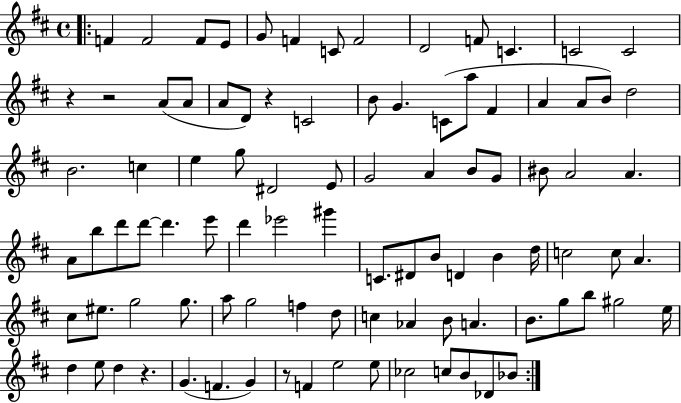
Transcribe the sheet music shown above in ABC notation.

X:1
T:
M:C
L:1/8
K:D
|: =F2 =F4 =F E | G =F2 =C =F4 | D4 =F =C3 | =C4 =C4 |
z2 z4 (A A | A D) z2 =C4 | B G3 (=C a F2 | A2 A B) d4 |
B6 =c2 | e2 g ^D4 E | G4 A2 B G | ^B A4 A3 |
A b d' d'- d'3 e' | d'2 _e'4 ^g'2 | =C3/2 ^D B =D2 B2 =d/2 | =c4 =c A3 |
c ^e3/2 g4 g3/2 | a g4 =f2 d | =c2 _A2 B =A3 | B3/2 g b ^g4 e/2 |
d2 e d2 z3 | (G3 =F3 G2) | z =F2 e4 e | _c4 =c B _D _B :|